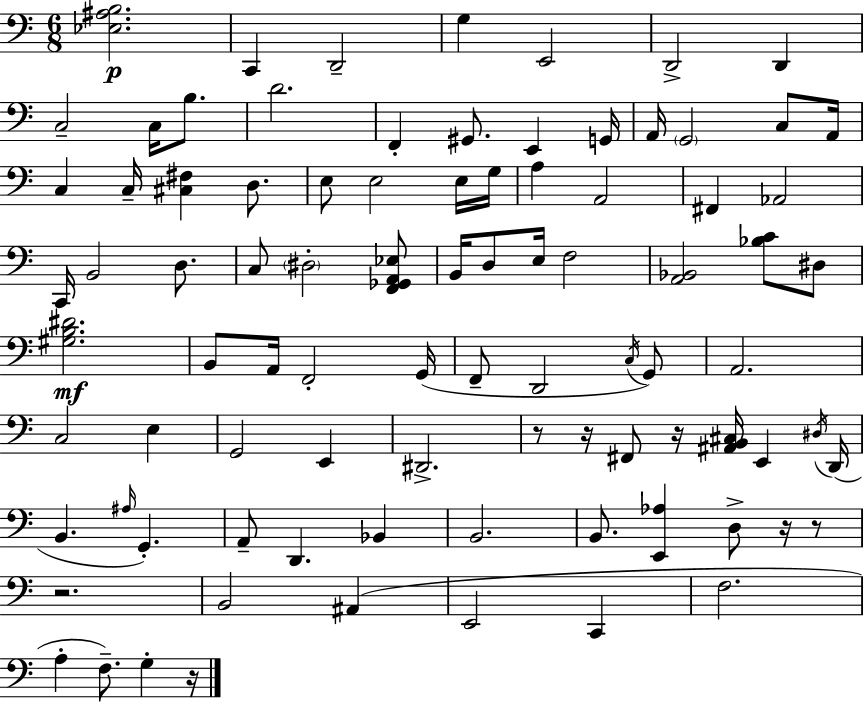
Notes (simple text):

[Eb3,A#3,B3]/h. C2/q D2/h G3/q E2/h D2/h D2/q C3/h C3/s B3/e. D4/h. F2/q G#2/e. E2/q G2/s A2/s G2/h C3/e A2/s C3/q C3/s [C#3,F#3]/q D3/e. E3/e E3/h E3/s G3/s A3/q A2/h F#2/q Ab2/h C2/s B2/h D3/e. C3/e D#3/h [F2,Gb2,A2,Eb3]/e B2/s D3/e E3/s F3/h [A2,Bb2]/h [Bb3,C4]/e D#3/e [G#3,B3,D#4]/h. B2/e A2/s F2/h G2/s F2/e D2/h {C3/s} G2/e A2/h. C3/h E3/q G2/h E2/q D#2/h. R/e R/s F#2/e R/s [A#2,B2,C#3]/s E2/q {D#3/s} D2/s B2/q. {A#3/s} G2/q. A2/e D2/q. Bb2/q B2/h. B2/e. [E2,Ab3]/q D3/e R/s R/e R/h. B2/h A#2/q E2/h C2/q F3/h. A3/q F3/e. G3/q R/s